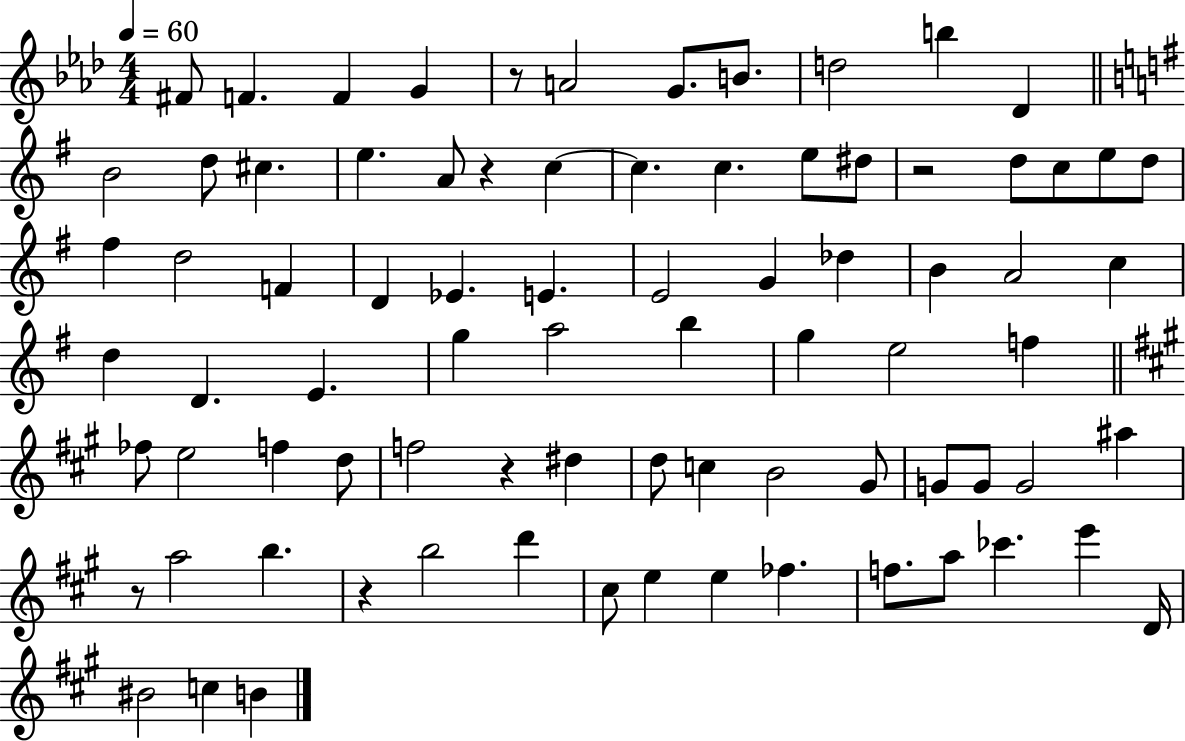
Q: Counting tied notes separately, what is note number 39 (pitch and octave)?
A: E4